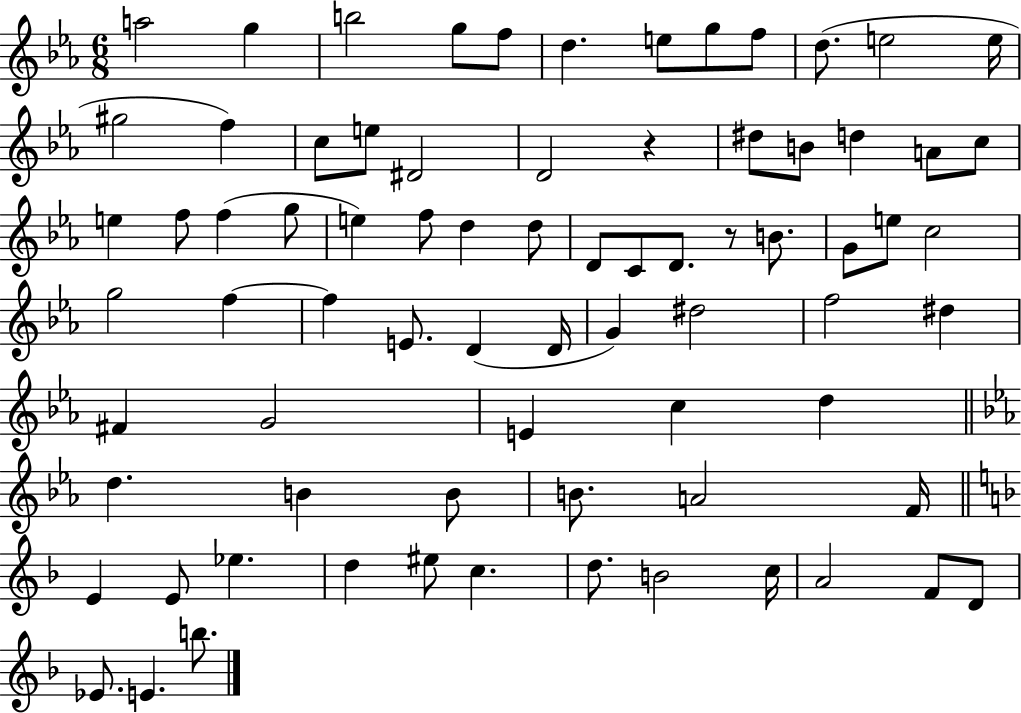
{
  \clef treble
  \numericTimeSignature
  \time 6/8
  \key ees \major
  a''2 g''4 | b''2 g''8 f''8 | d''4. e''8 g''8 f''8 | d''8.( e''2 e''16 | \break gis''2 f''4) | c''8 e''8 dis'2 | d'2 r4 | dis''8 b'8 d''4 a'8 c''8 | \break e''4 f''8 f''4( g''8 | e''4) f''8 d''4 d''8 | d'8 c'8 d'8. r8 b'8. | g'8 e''8 c''2 | \break g''2 f''4~ | f''4 e'8. d'4( d'16 | g'4) dis''2 | f''2 dis''4 | \break fis'4 g'2 | e'4 c''4 d''4 | \bar "||" \break \key ees \major d''4. b'4 b'8 | b'8. a'2 f'16 | \bar "||" \break \key f \major e'4 e'8 ees''4. | d''4 eis''8 c''4. | d''8. b'2 c''16 | a'2 f'8 d'8 | \break ees'8. e'4. b''8. | \bar "|."
}